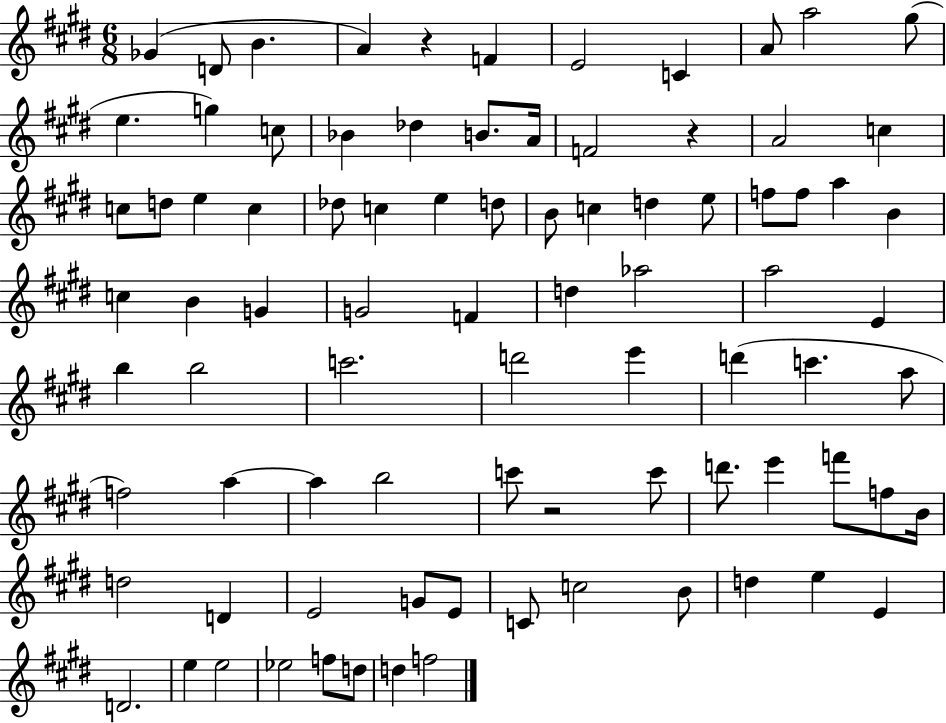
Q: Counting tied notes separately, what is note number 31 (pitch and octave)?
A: D5